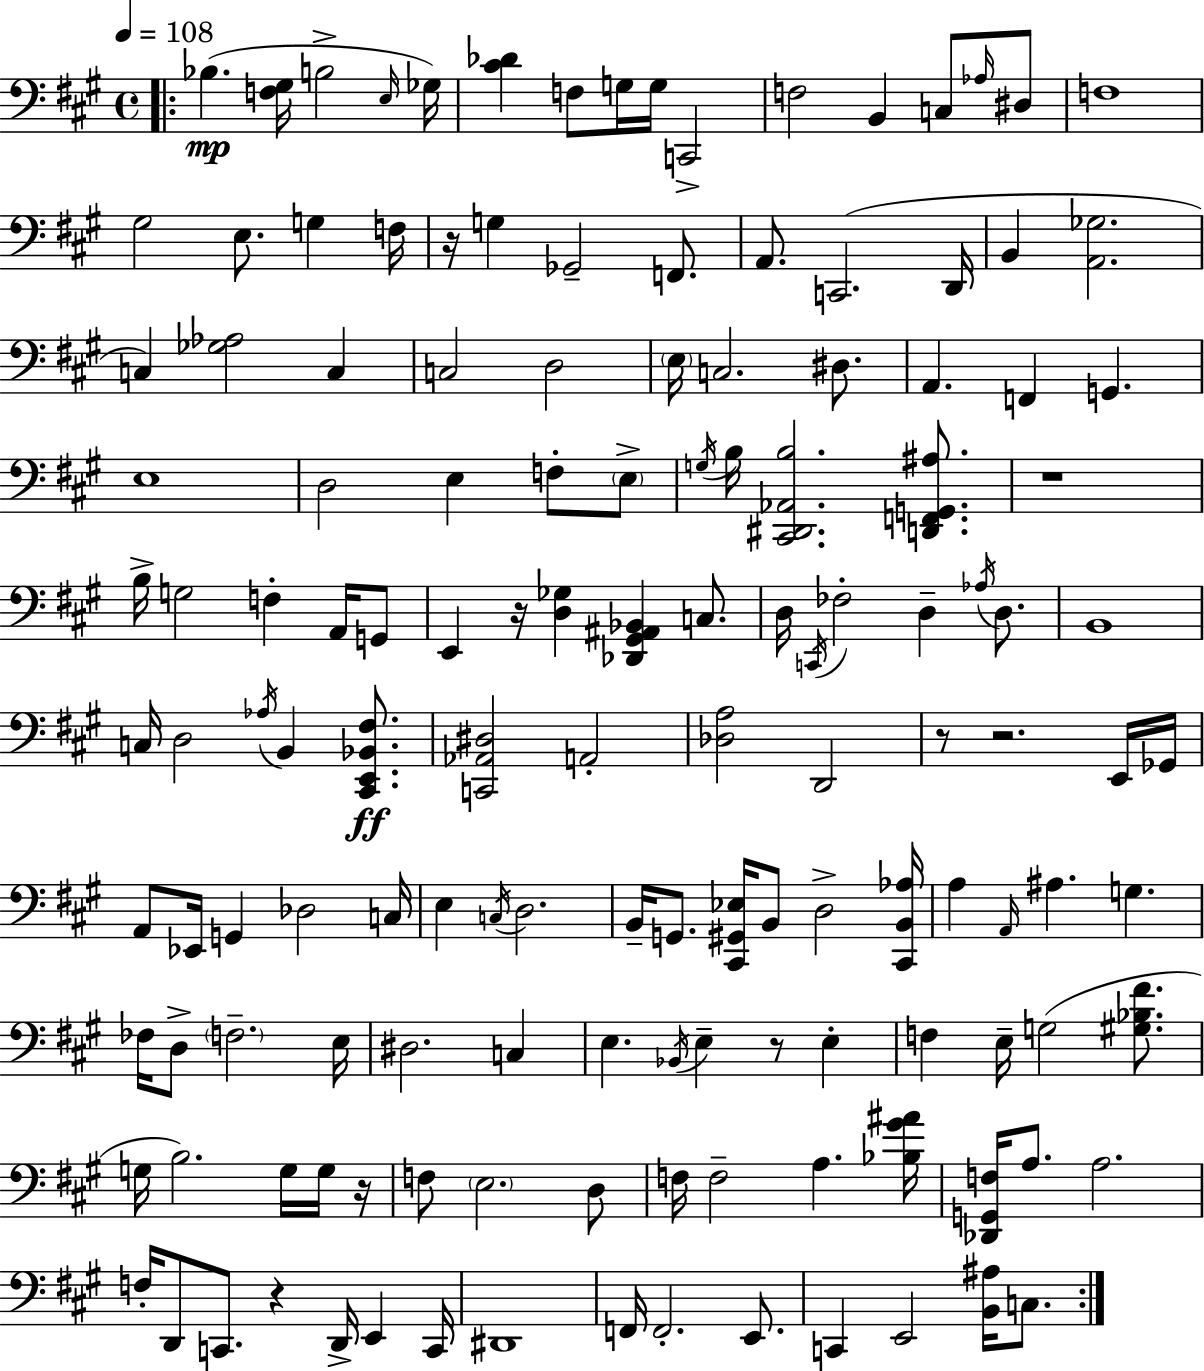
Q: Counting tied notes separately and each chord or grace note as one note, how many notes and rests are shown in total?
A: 143